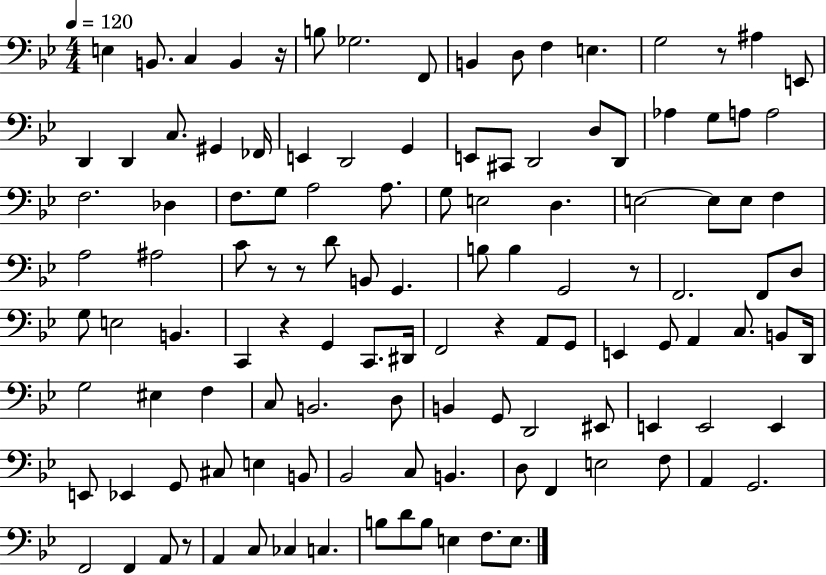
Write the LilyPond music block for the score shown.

{
  \clef bass
  \numericTimeSignature
  \time 4/4
  \key bes \major
  \tempo 4 = 120
  e4 b,8. c4 b,4 r16 | b8 ges2. f,8 | b,4 d8 f4 e4. | g2 r8 ais4 e,8 | \break d,4 d,4 c8. gis,4 fes,16 | e,4 d,2 g,4 | e,8 cis,8 d,2 d8 d,8 | aes4 g8 a8 a2 | \break f2. des4 | f8. g8 a2 a8. | g8 e2 d4. | e2~ e8 e8 f4 | \break a2 ais2 | c'8 r8 r8 d'8 b,8 g,4. | b8 b4 g,2 r8 | f,2. f,8 d8 | \break g8 e2 b,4. | c,4 r4 g,4 c,8. dis,16 | f,2 r4 a,8 g,8 | e,4 g,8 a,4 c8. b,8 d,16 | \break g2 eis4 f4 | c8 b,2. d8 | b,4 g,8 d,2 eis,8 | e,4 e,2 e,4 | \break e,8 ees,4 g,8 cis8 e4 b,8 | bes,2 c8 b,4. | d8 f,4 e2 f8 | a,4 g,2. | \break f,2 f,4 a,8 r8 | a,4 c8 ces4 c4. | b8 d'8 b8 e4 f8. e8. | \bar "|."
}